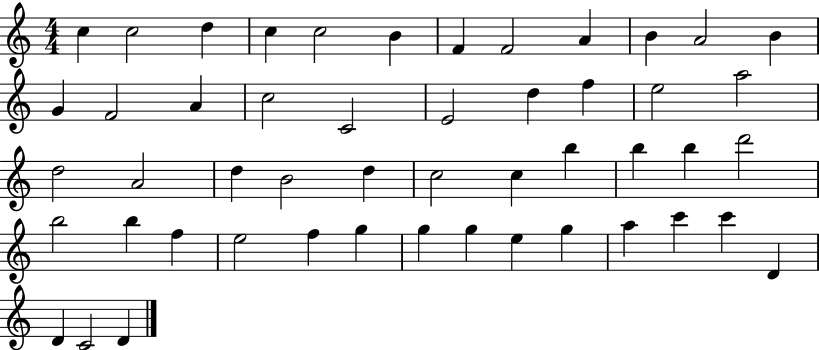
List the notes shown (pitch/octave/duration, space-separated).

C5/q C5/h D5/q C5/q C5/h B4/q F4/q F4/h A4/q B4/q A4/h B4/q G4/q F4/h A4/q C5/h C4/h E4/h D5/q F5/q E5/h A5/h D5/h A4/h D5/q B4/h D5/q C5/h C5/q B5/q B5/q B5/q D6/h B5/h B5/q F5/q E5/h F5/q G5/q G5/q G5/q E5/q G5/q A5/q C6/q C6/q D4/q D4/q C4/h D4/q